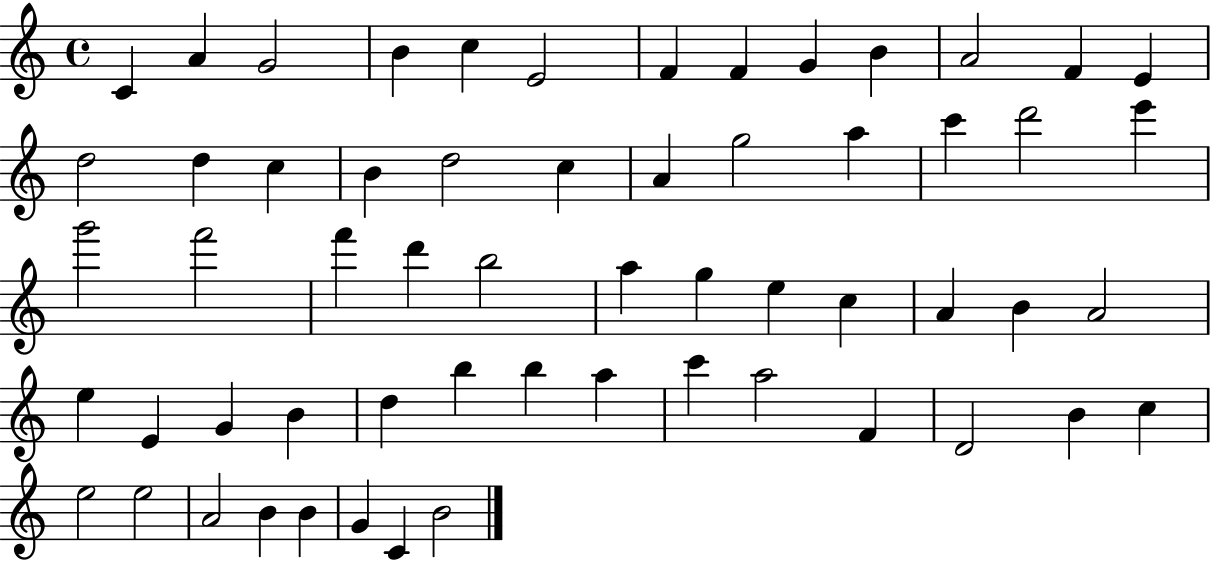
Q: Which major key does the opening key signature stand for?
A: C major